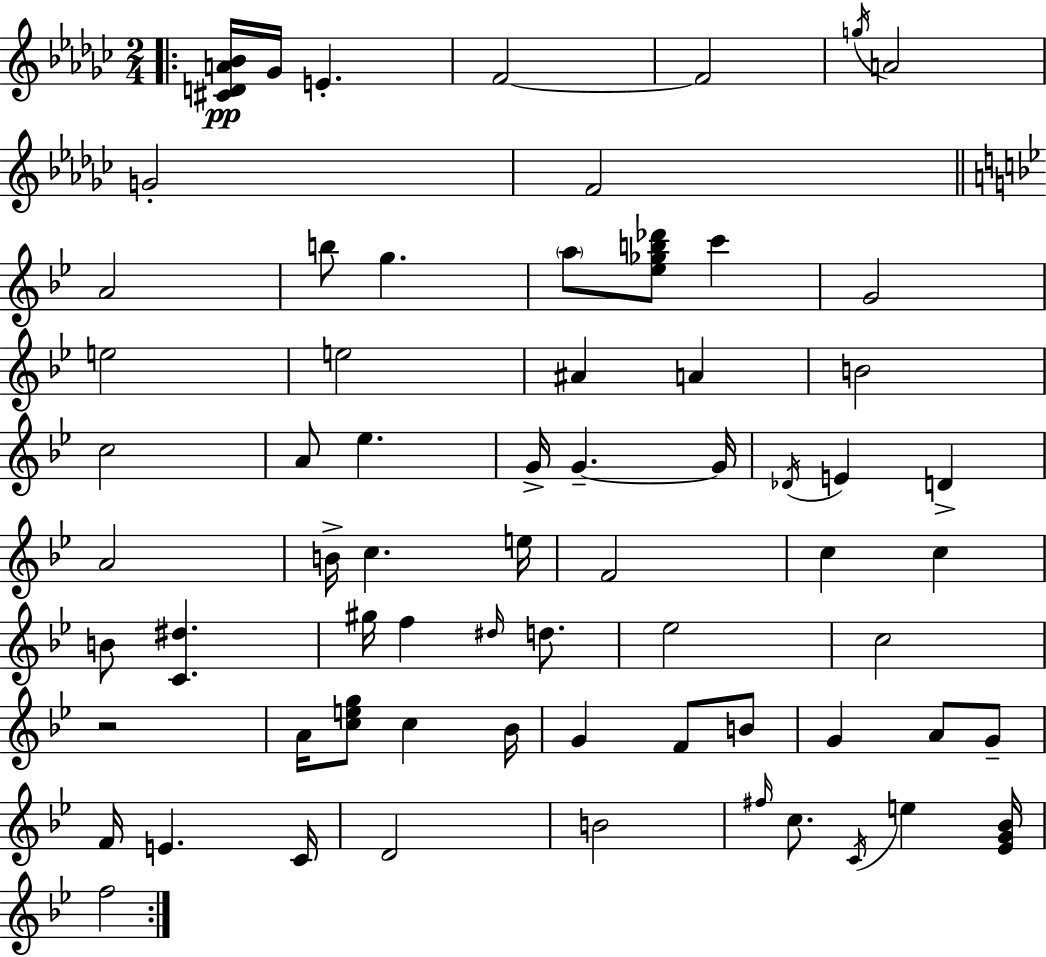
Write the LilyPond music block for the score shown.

{
  \clef treble
  \numericTimeSignature
  \time 2/4
  \key ees \minor
  \repeat volta 2 { \bar ".|:" <cis' d' a' bes'>16\pp ges'16 e'4.-. | f'2~ | f'2 | \acciaccatura { g''16 } a'2 | \break g'2-. | f'2 | \bar "||" \break \key g \minor a'2 | b''8 g''4. | \parenthesize a''8 <ees'' ges'' b'' des'''>8 c'''4 | g'2 | \break e''2 | e''2 | ais'4 a'4 | b'2 | \break c''2 | a'8 ees''4. | g'16-> g'4.--~ g'16 | \acciaccatura { des'16 } e'4 d'4-> | \break a'2 | b'16-> c''4. e''16 | f'2 | c''4 c''4 | \break b'8 <c' dis''>4. | gis''16 f''4 \grace { dis''16 } d''8. | ees''2 | c''2 | \break r2 | a'16 <c'' e'' g''>8 c''4 bes'16 | g'4 f'8 b'8 | g'4 a'8 g'8-- | \break f'16 e'4. c'16 | d'2 | b'2 | \grace { fis''16 } c''8. \acciaccatura { c'16 } e''4 <ees' g' bes'>16 | \break f''2 | }
}